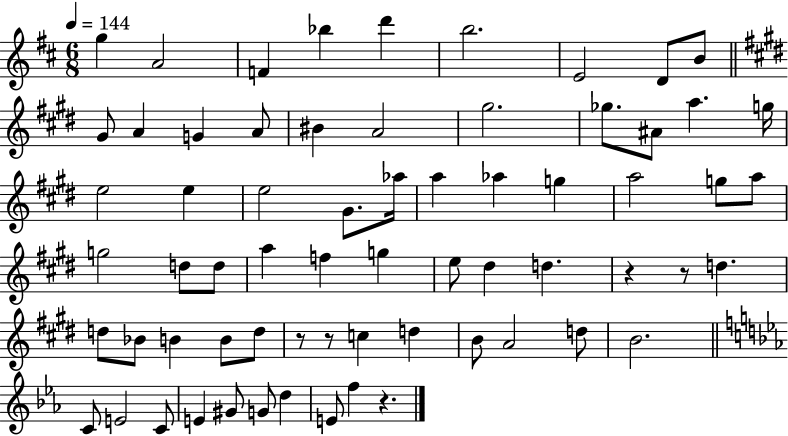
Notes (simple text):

G5/q A4/h F4/q Bb5/q D6/q B5/h. E4/h D4/e B4/e G#4/e A4/q G4/q A4/e B#4/q A4/h G#5/h. Gb5/e. A#4/e A5/q. G5/s E5/h E5/q E5/h G#4/e. Ab5/s A5/q Ab5/q G5/q A5/h G5/e A5/e G5/h D5/e D5/e A5/q F5/q G5/q E5/e D#5/q D5/q. R/q R/e D5/q. D5/e Bb4/e B4/q B4/e D5/e R/e R/e C5/q D5/q B4/e A4/h D5/e B4/h. C4/e E4/h C4/e E4/q G#4/e G4/e D5/q E4/e F5/q R/q.